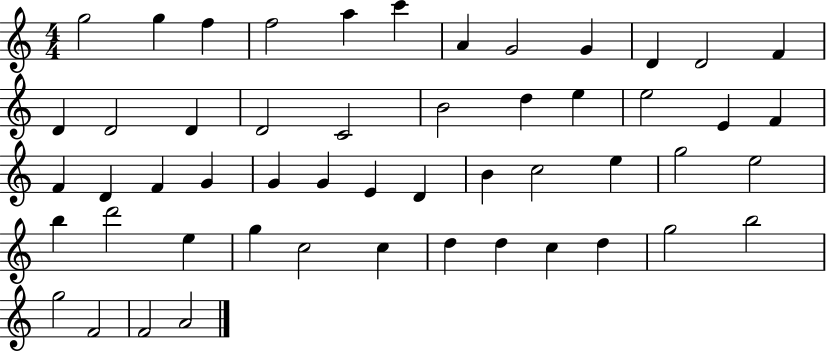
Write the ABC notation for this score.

X:1
T:
M:4/4
L:1/8
K:C
g4 g2 f2 | f4 a2 c'2 | A2 G4 G2 | D2 D4 F2 |
D2 D4 D2 | D4 C4 | B4 d2 e2 | e4 E2 F2 |
F2 D2 F2 G2 | G2 G2 E2 D2 | B2 c4 e2 | g4 e4 |
b2 d'4 e2 | g2 c4 c2 | d2 d2 c2 d2 | g4 b4 |
g4 F4 | F4 A4 |]